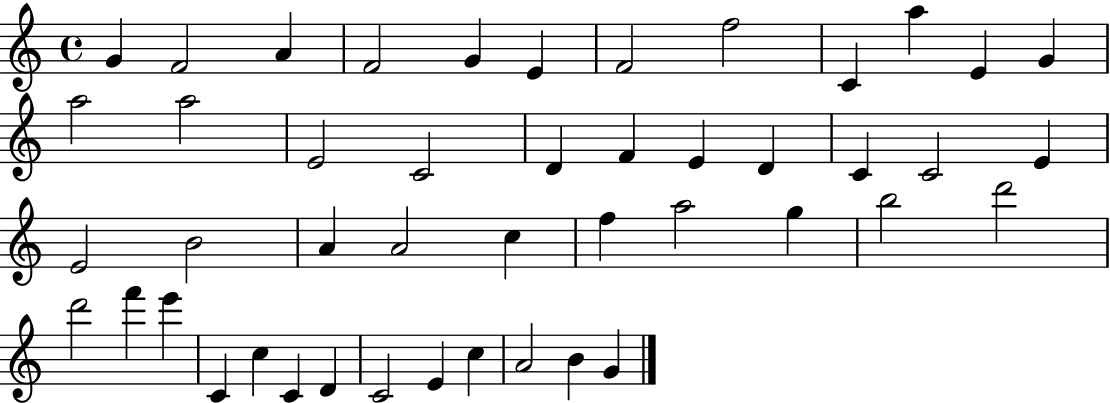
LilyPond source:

{
  \clef treble
  \time 4/4
  \defaultTimeSignature
  \key c \major
  g'4 f'2 a'4 | f'2 g'4 e'4 | f'2 f''2 | c'4 a''4 e'4 g'4 | \break a''2 a''2 | e'2 c'2 | d'4 f'4 e'4 d'4 | c'4 c'2 e'4 | \break e'2 b'2 | a'4 a'2 c''4 | f''4 a''2 g''4 | b''2 d'''2 | \break d'''2 f'''4 e'''4 | c'4 c''4 c'4 d'4 | c'2 e'4 c''4 | a'2 b'4 g'4 | \break \bar "|."
}